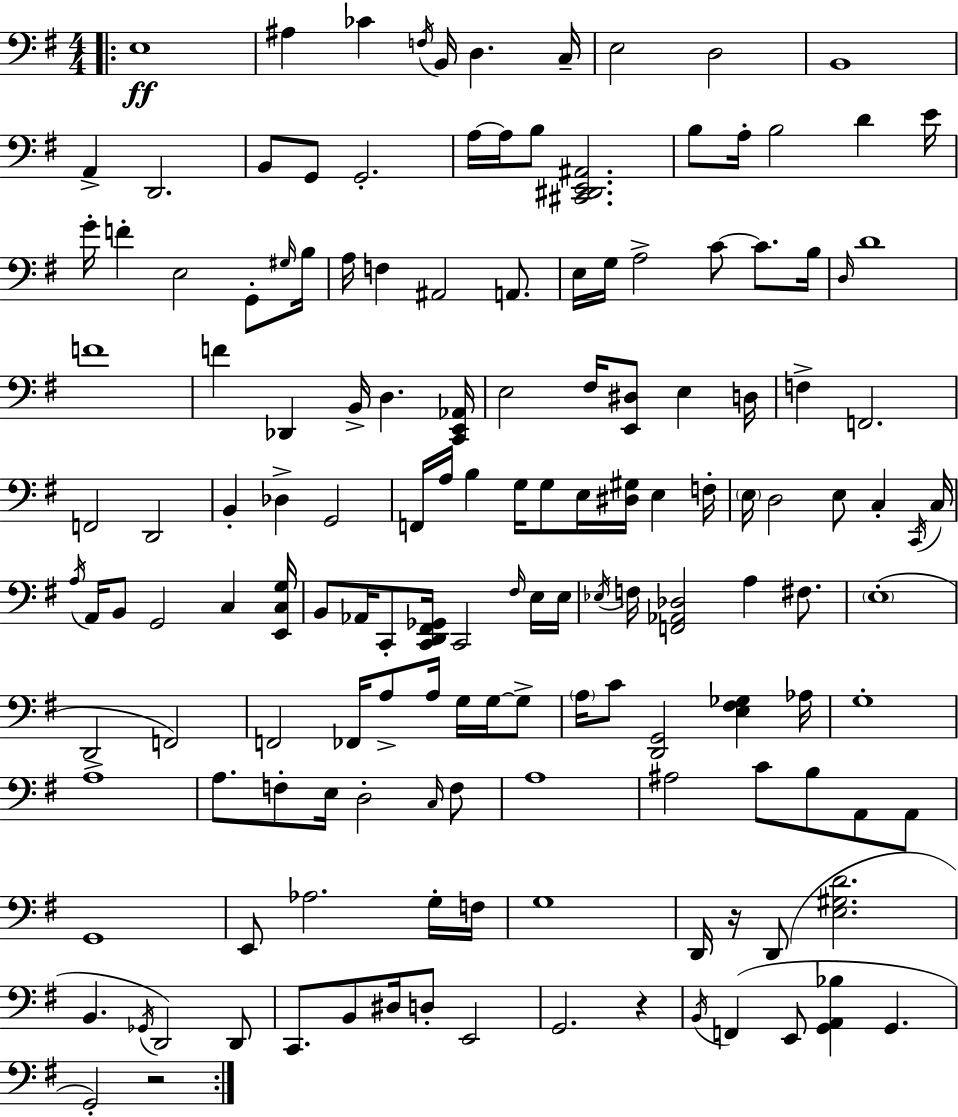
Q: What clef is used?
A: bass